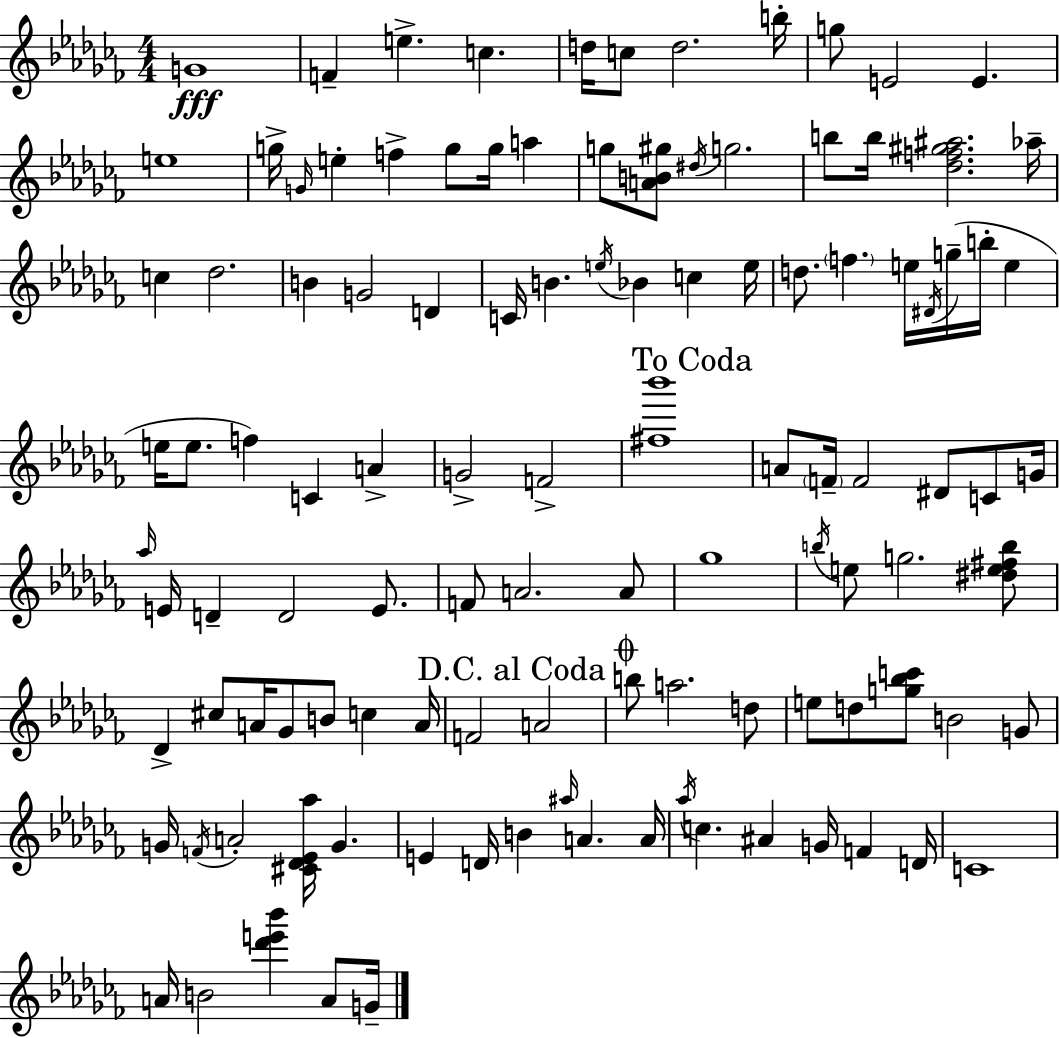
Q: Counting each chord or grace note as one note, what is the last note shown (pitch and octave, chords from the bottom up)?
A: G4